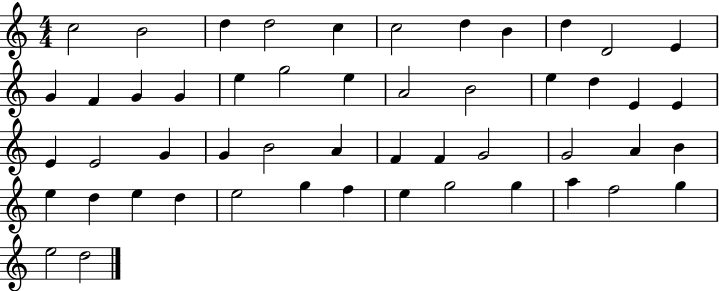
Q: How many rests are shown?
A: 0